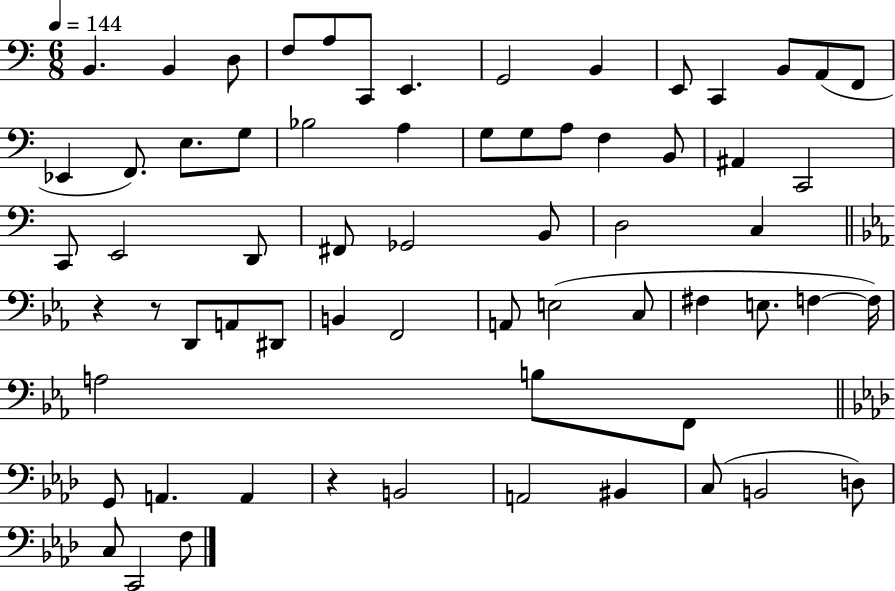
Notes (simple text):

B2/q. B2/q D3/e F3/e A3/e C2/e E2/q. G2/h B2/q E2/e C2/q B2/e A2/e F2/e Eb2/q F2/e. E3/e. G3/e Bb3/h A3/q G3/e G3/e A3/e F3/q B2/e A#2/q C2/h C2/e E2/h D2/e F#2/e Gb2/h B2/e D3/h C3/q R/q R/e D2/e A2/e D#2/e B2/q F2/h A2/e E3/h C3/e F#3/q E3/e. F3/q F3/s A3/h B3/e F2/e G2/e A2/q. A2/q R/q B2/h A2/h B#2/q C3/e B2/h D3/e C3/e C2/h F3/e